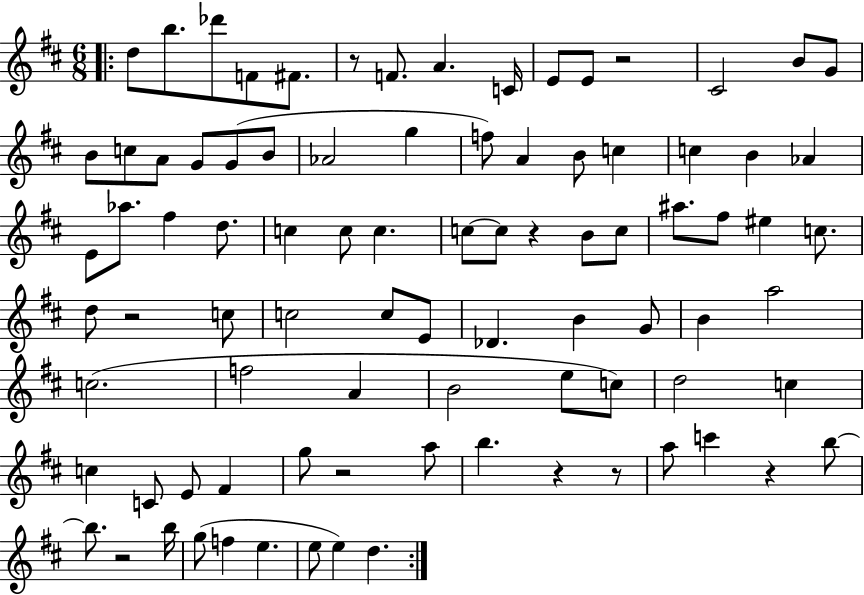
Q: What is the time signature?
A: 6/8